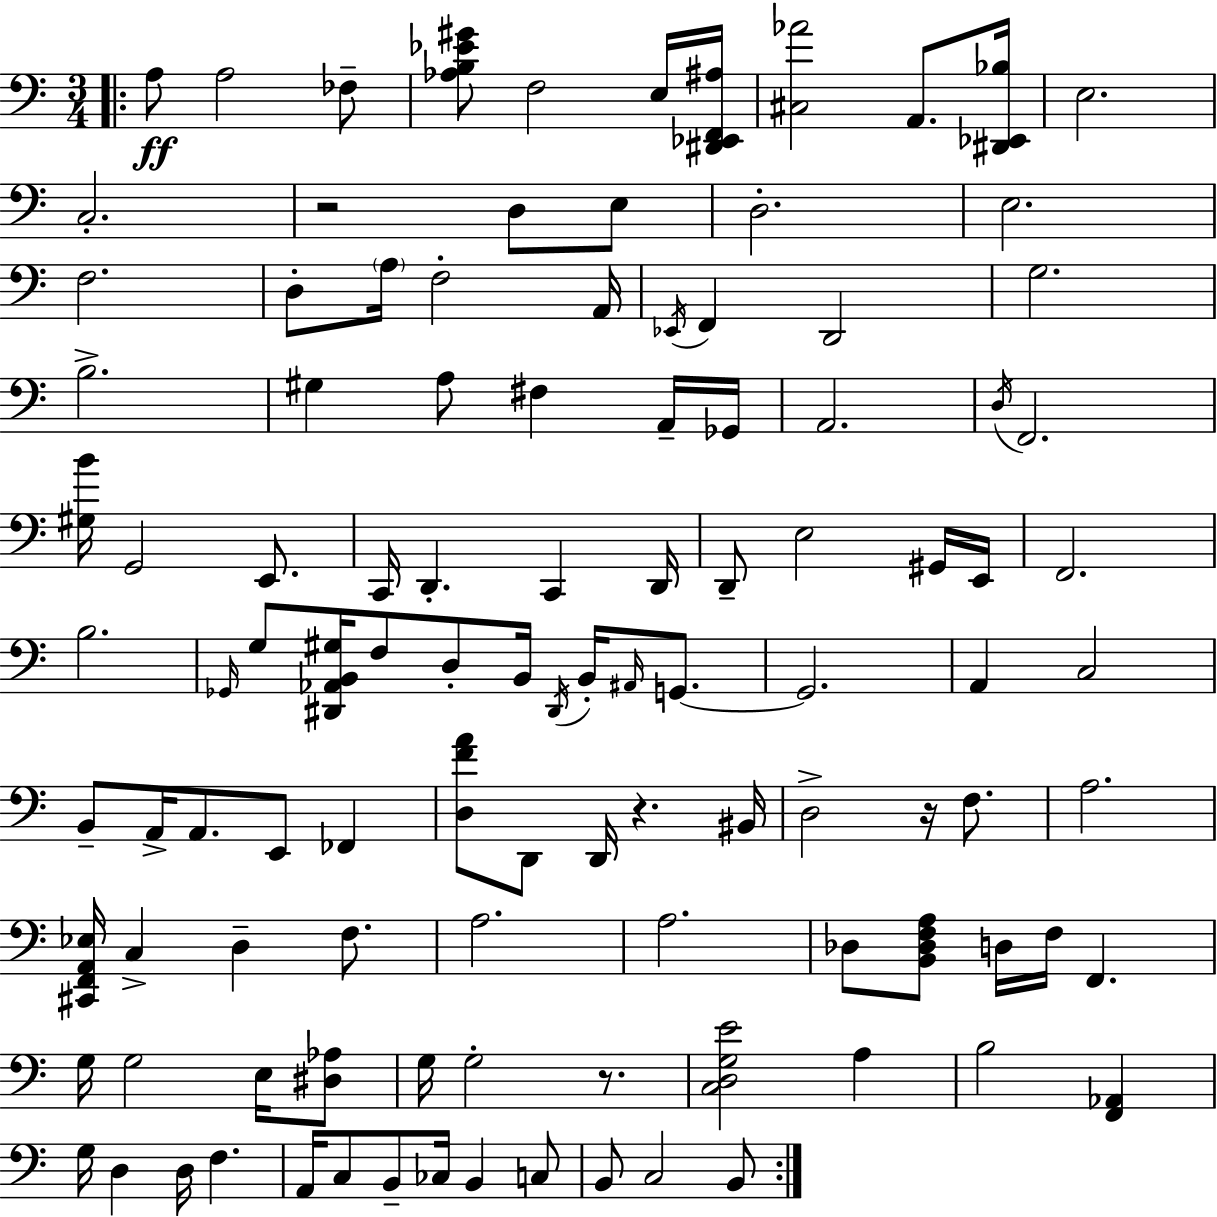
{
  \clef bass
  \numericTimeSignature
  \time 3/4
  \key a \minor
  \repeat volta 2 { \bar ".|:" a8\ff a2 fes8-- | <aes b ees' gis'>8 f2 e16 <dis, ees, f, ais>16 | <cis aes'>2 a,8. <dis, ees, bes>16 | e2. | \break c2.-. | r2 d8 e8 | d2.-. | e2. | \break f2. | d8-. \parenthesize a16 f2-. a,16 | \acciaccatura { ees,16 } f,4 d,2 | g2. | \break b2.-> | gis4 a8 fis4 a,16-- ges,16 | a,2. | \acciaccatura { d16 } f,2. | \break <gis b'>16 g,2 e,8. | c,16 d,4.-. c,4 d,16 | d,8-- e2 gis,16 e,16 | f,2. | \break b2. | \grace { ges,16 } g8 <dis, aes, b, gis>16 f8 d8-. b,16 \acciaccatura { dis,16 } b,16-. \grace { ais,16 } g,8.~ | g,2. | a,4 c2 | \break b,8-- a,16-> a,8. e,8 fes,4 | <d f' a'>8 d,8 d,16 r4. bis,16 | d2-> r16 f8. | a2. | \break <cis, f, a, ees>16 c4-> d4-- f8. | a2. | a2. | des8 <b, des f a>8 d16 f16 f,4. | \break g16 g2 e16 <dis aes>8 | g16 g2-. r8. | <c d g e'>2 a4 | b2 <f, aes,>4 | \break g16 d4 d16 f4. | a,16 c8 b,8-- ces16 b,4 c8 | b,8 c2 b,8 | }
}